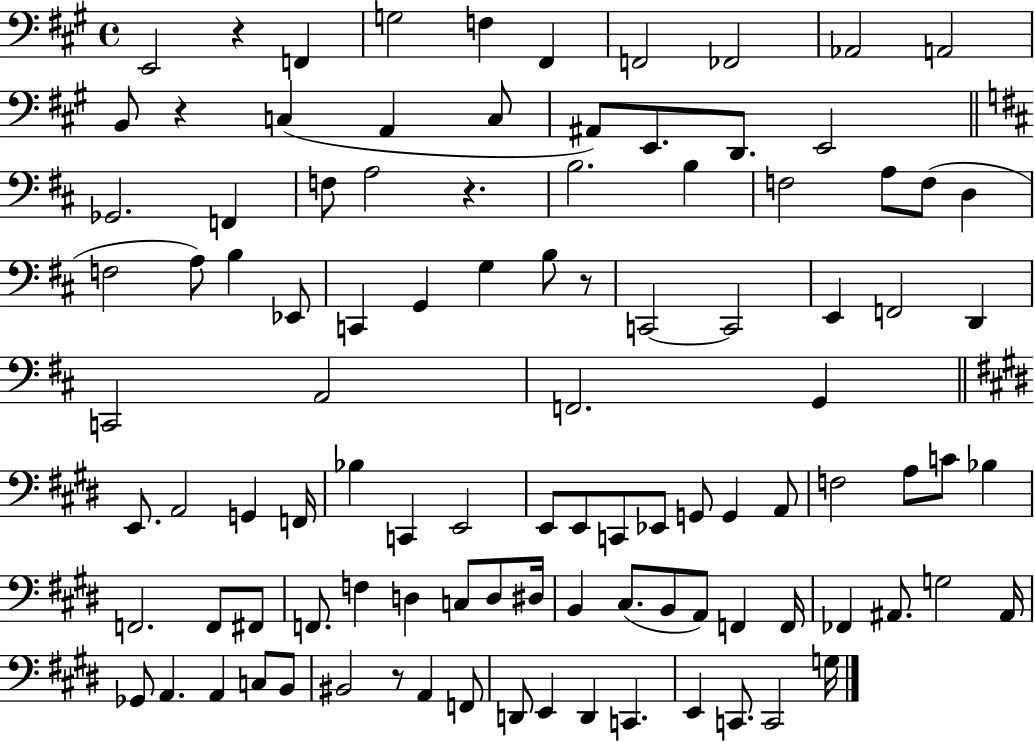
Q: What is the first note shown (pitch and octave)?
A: E2